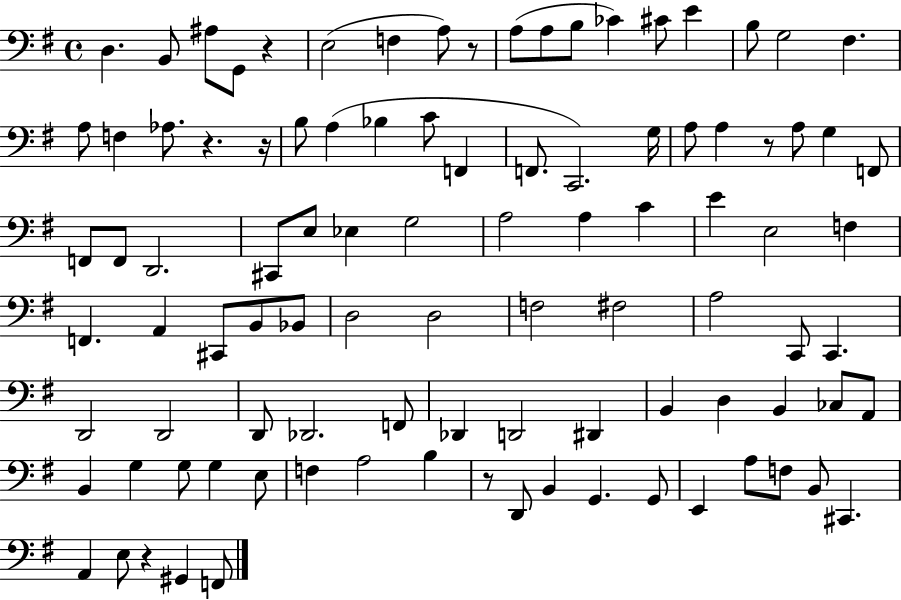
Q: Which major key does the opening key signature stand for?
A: G major